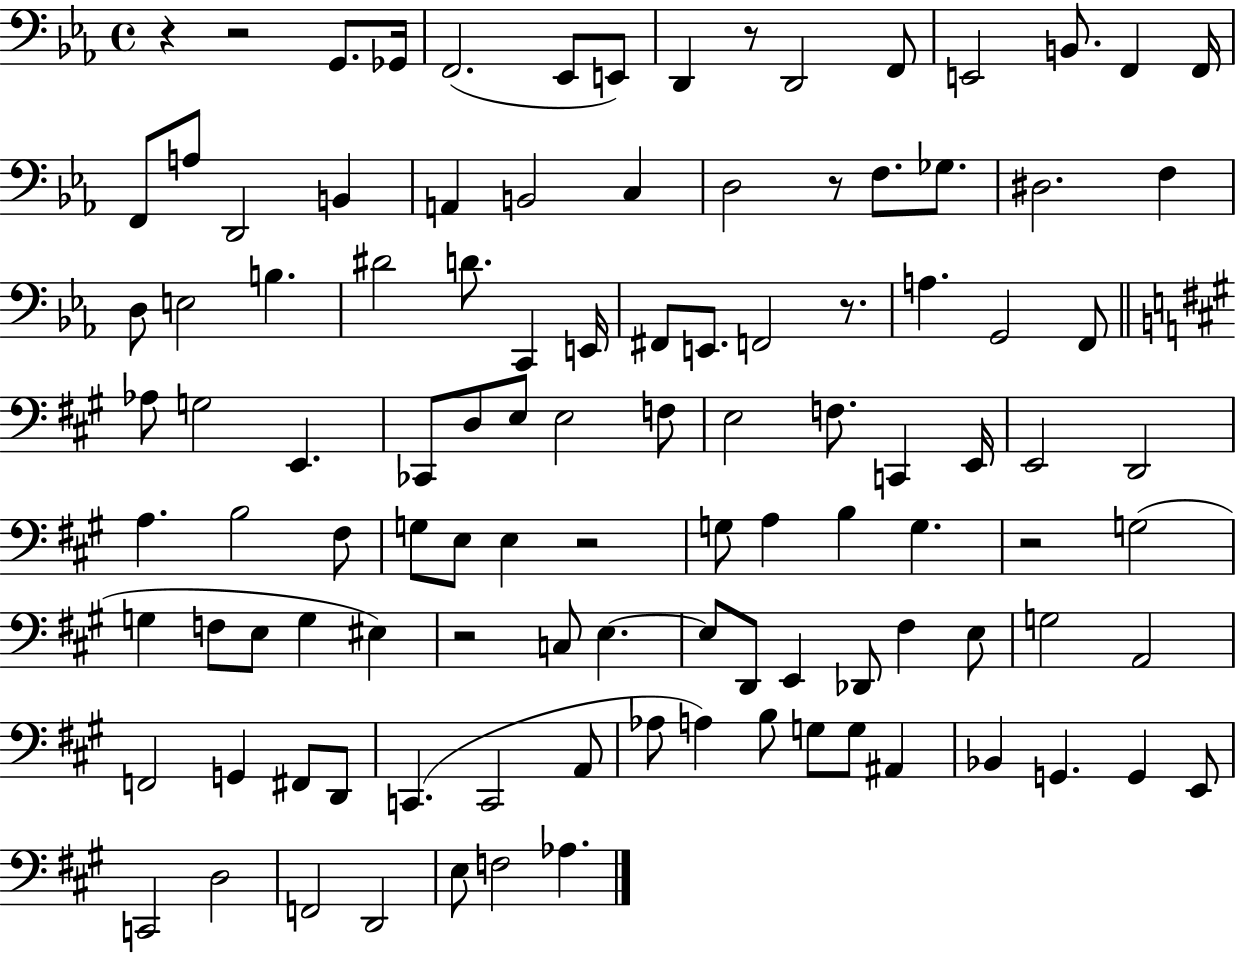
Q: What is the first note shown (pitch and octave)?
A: G2